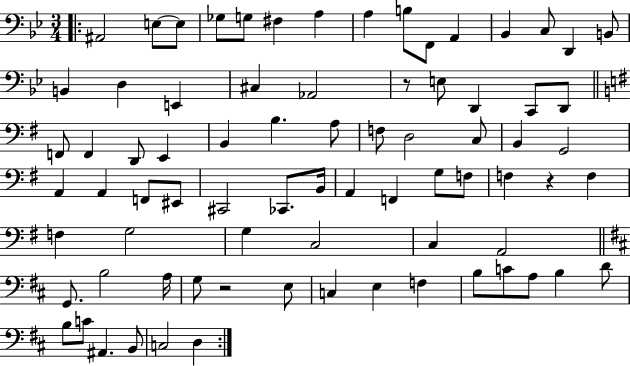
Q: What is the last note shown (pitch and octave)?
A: D3